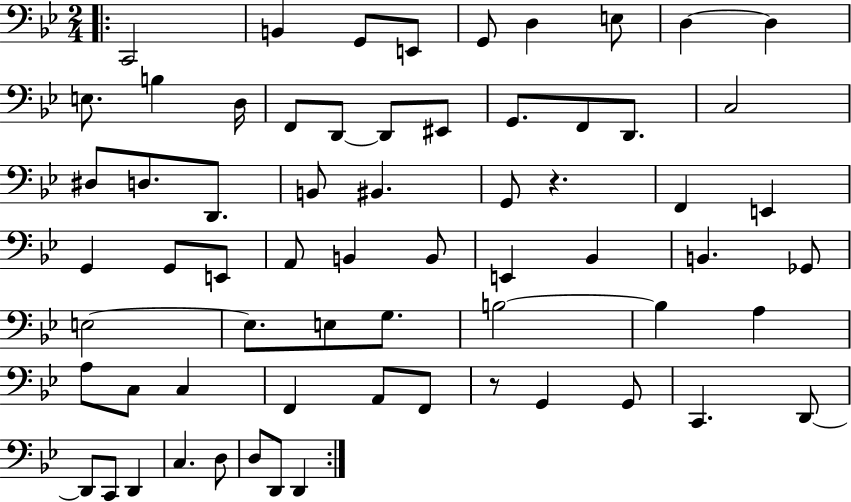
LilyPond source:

{
  \clef bass
  \numericTimeSignature
  \time 2/4
  \key bes \major
  \repeat volta 2 { \bar ".|:" c,2 | b,4 g,8 e,8 | g,8 d4 e8 | d4~ d4 | \break e8. b4 d16 | f,8 d,8~ d,8 eis,8 | g,8. f,8 d,8. | c2 | \break dis8 d8. d,8. | b,8 bis,4. | g,8 r4. | f,4 e,4 | \break g,4 g,8 e,8 | a,8 b,4 b,8 | e,4 bes,4 | b,4. ges,8 | \break e2~ | e8. e8 g8. | b2~ | b4 a4 | \break a8 c8 c4 | f,4 a,8 f,8 | r8 g,4 g,8 | c,4. d,8~ | \break d,8 c,8 d,4 | c4. d8 | d8 d,8 d,4 | }
}